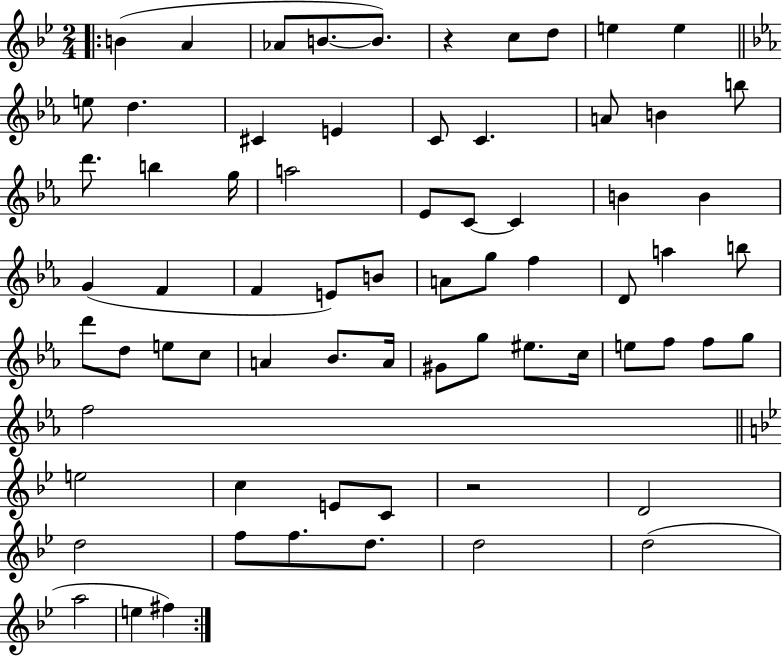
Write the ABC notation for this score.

X:1
T:
M:2/4
L:1/8
K:Bb
|: (=B2 A2 | _A =B3/2- =B3/2) | z2 c d | =e2 =e2 ||
K:Eb
=e d3 | ^C2 =E2 | C C3 | =A =B2 =b |
d'3/2 =b2 g/2 | =a4 | E C- C2 | =B2 =B2 |
(G2 F2 | F2 =E) =B | =A g f2 | D =a2 =b |
d' d =e c | =A2 B3/2 =A/2 | ^G =g ^e3/2 c/2 | =e f f g |
f4 ||
K:Bb
=e4 | c2 =E C | z4 | D4 |
d4 | f f3/2 d3/2 | d4 | (d4 |
a4 | =e2 ^f2) :|